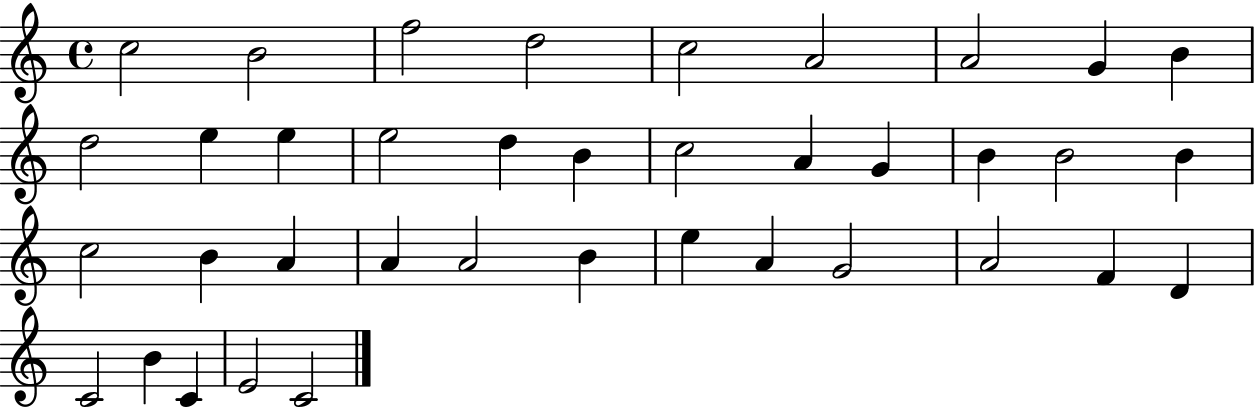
X:1
T:
M:C
L:1/8
K:C
c4 B4 | f4 d4 | c4 A4 | A4 G2 B2 |
d4 e2 e2 | e4 d2 B2 | c4 A2 G2 | B2 B4 B2 |
c4 B2 A2 | A2 A4 B2 | e2 A2 G4 | A4 F2 D2 |
C4 B2 C2 | E4 C4 |]